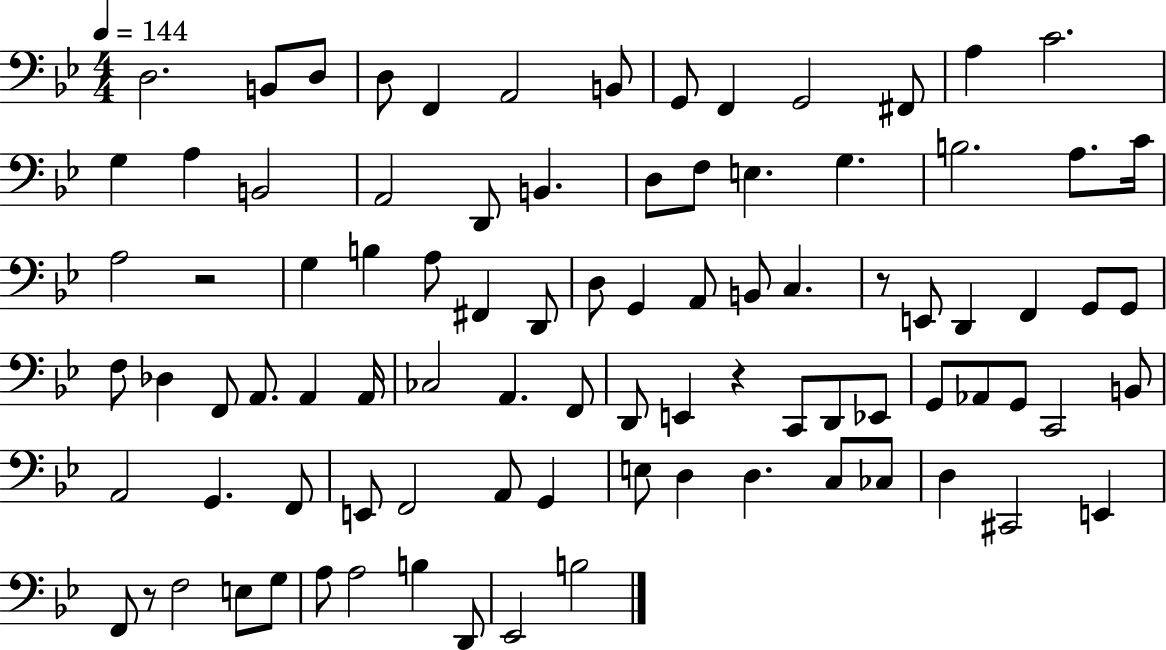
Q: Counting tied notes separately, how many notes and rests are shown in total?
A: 90